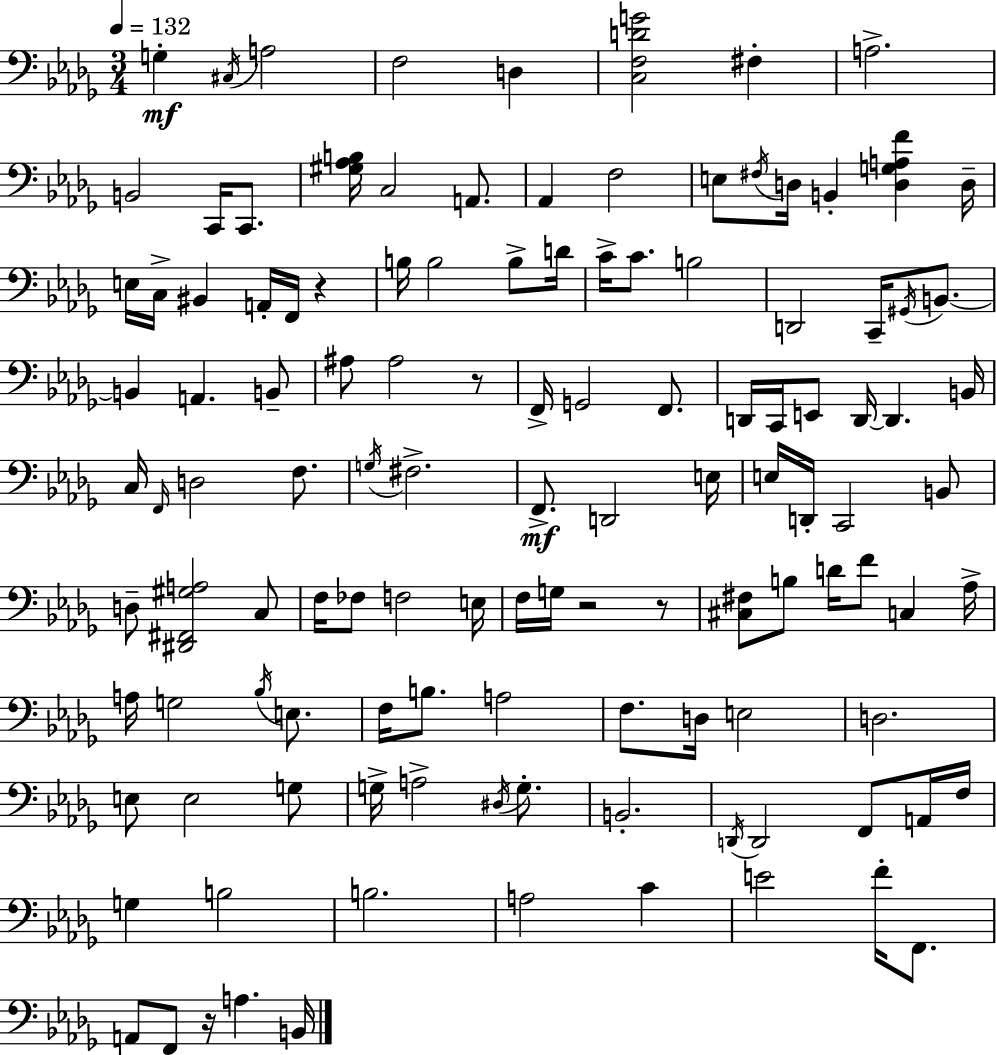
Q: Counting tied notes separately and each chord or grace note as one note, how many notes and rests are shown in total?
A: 121